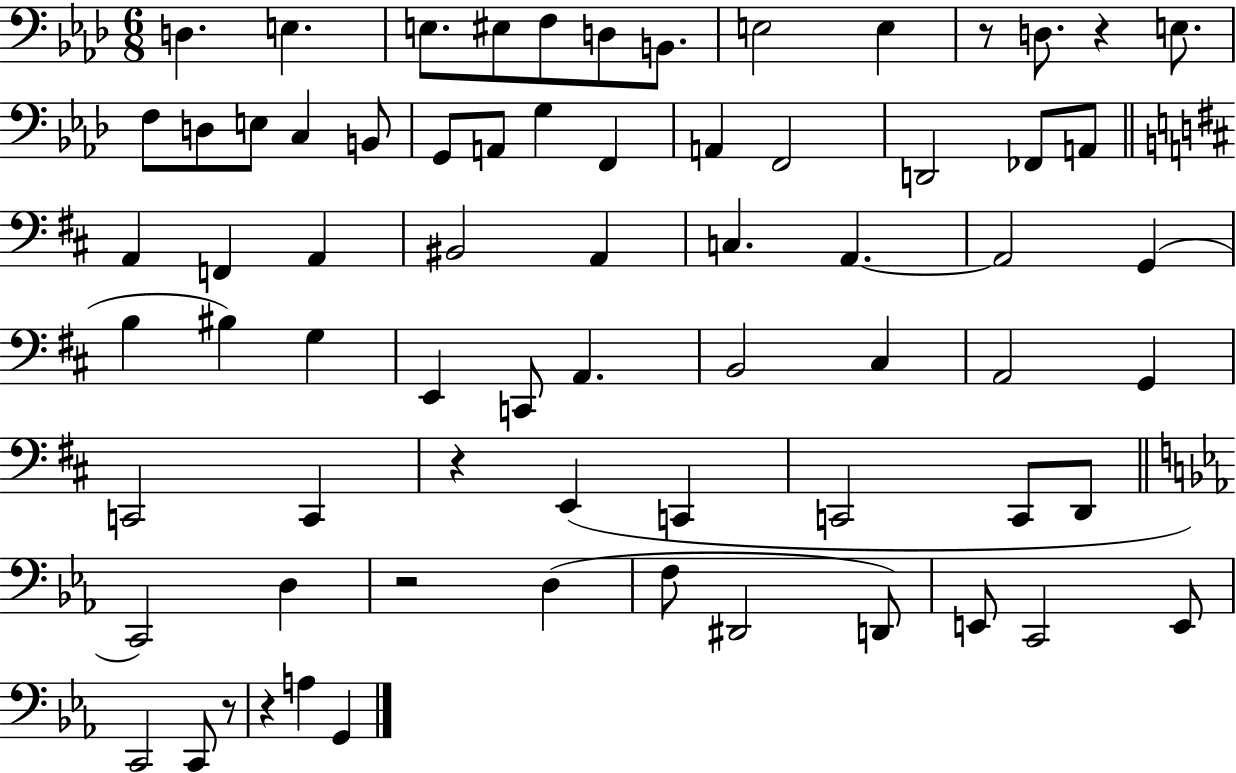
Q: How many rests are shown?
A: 6